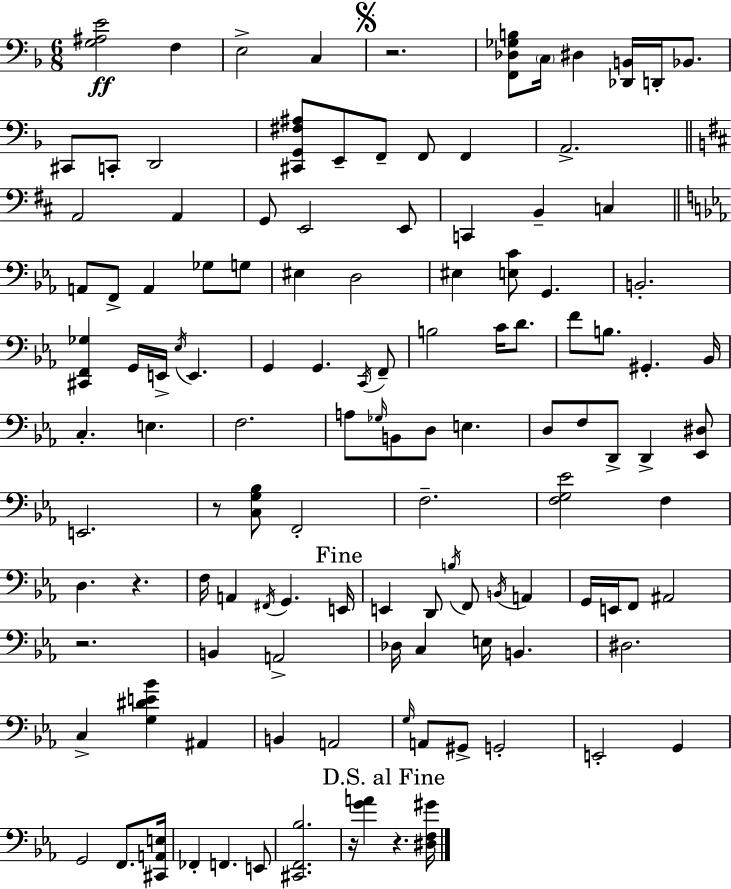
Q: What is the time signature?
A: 6/8